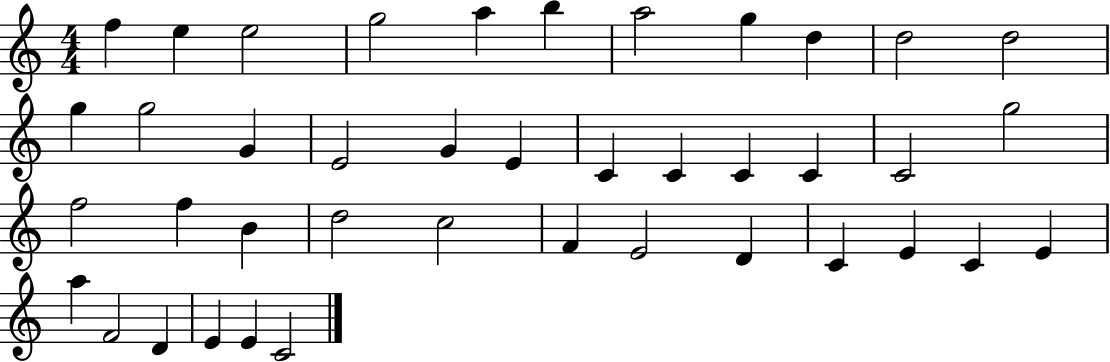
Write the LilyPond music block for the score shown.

{
  \clef treble
  \numericTimeSignature
  \time 4/4
  \key c \major
  f''4 e''4 e''2 | g''2 a''4 b''4 | a''2 g''4 d''4 | d''2 d''2 | \break g''4 g''2 g'4 | e'2 g'4 e'4 | c'4 c'4 c'4 c'4 | c'2 g''2 | \break f''2 f''4 b'4 | d''2 c''2 | f'4 e'2 d'4 | c'4 e'4 c'4 e'4 | \break a''4 f'2 d'4 | e'4 e'4 c'2 | \bar "|."
}